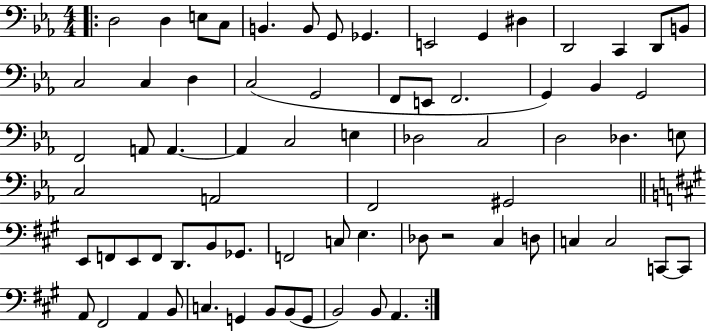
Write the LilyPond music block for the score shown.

{
  \clef bass
  \numericTimeSignature
  \time 4/4
  \key ees \major
  \repeat volta 2 { \bar ".|:" d2 d4 e8 c8 | b,4. b,8 g,8 ges,4. | e,2 g,4 dis4 | d,2 c,4 d,8 b,8 | \break c2 c4 d4 | c2( g,2 | f,8 e,8 f,2. | g,4) bes,4 g,2 | \break f,2 a,8 a,4.~ | a,4 c2 e4 | des2 c2 | d2 des4. e8 | \break c2 a,2 | f,2 gis,2 | \bar "||" \break \key a \major e,8 f,8 e,8 f,8 d,8. b,8 ges,8. | f,2 c8 e4. | des8 r2 cis4 d8 | c4 c2 c,8~ c,8 | \break a,8 fis,2 a,4 b,8 | c4. g,4 b,8 b,8( g,8 | b,2) b,8 a,4. | }
}